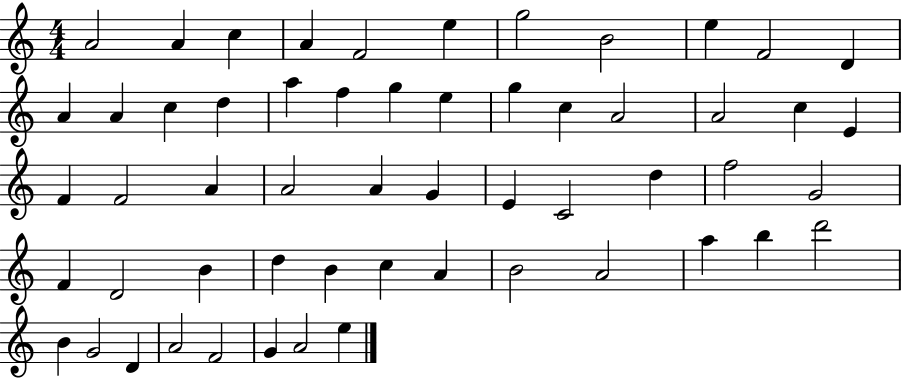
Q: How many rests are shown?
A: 0